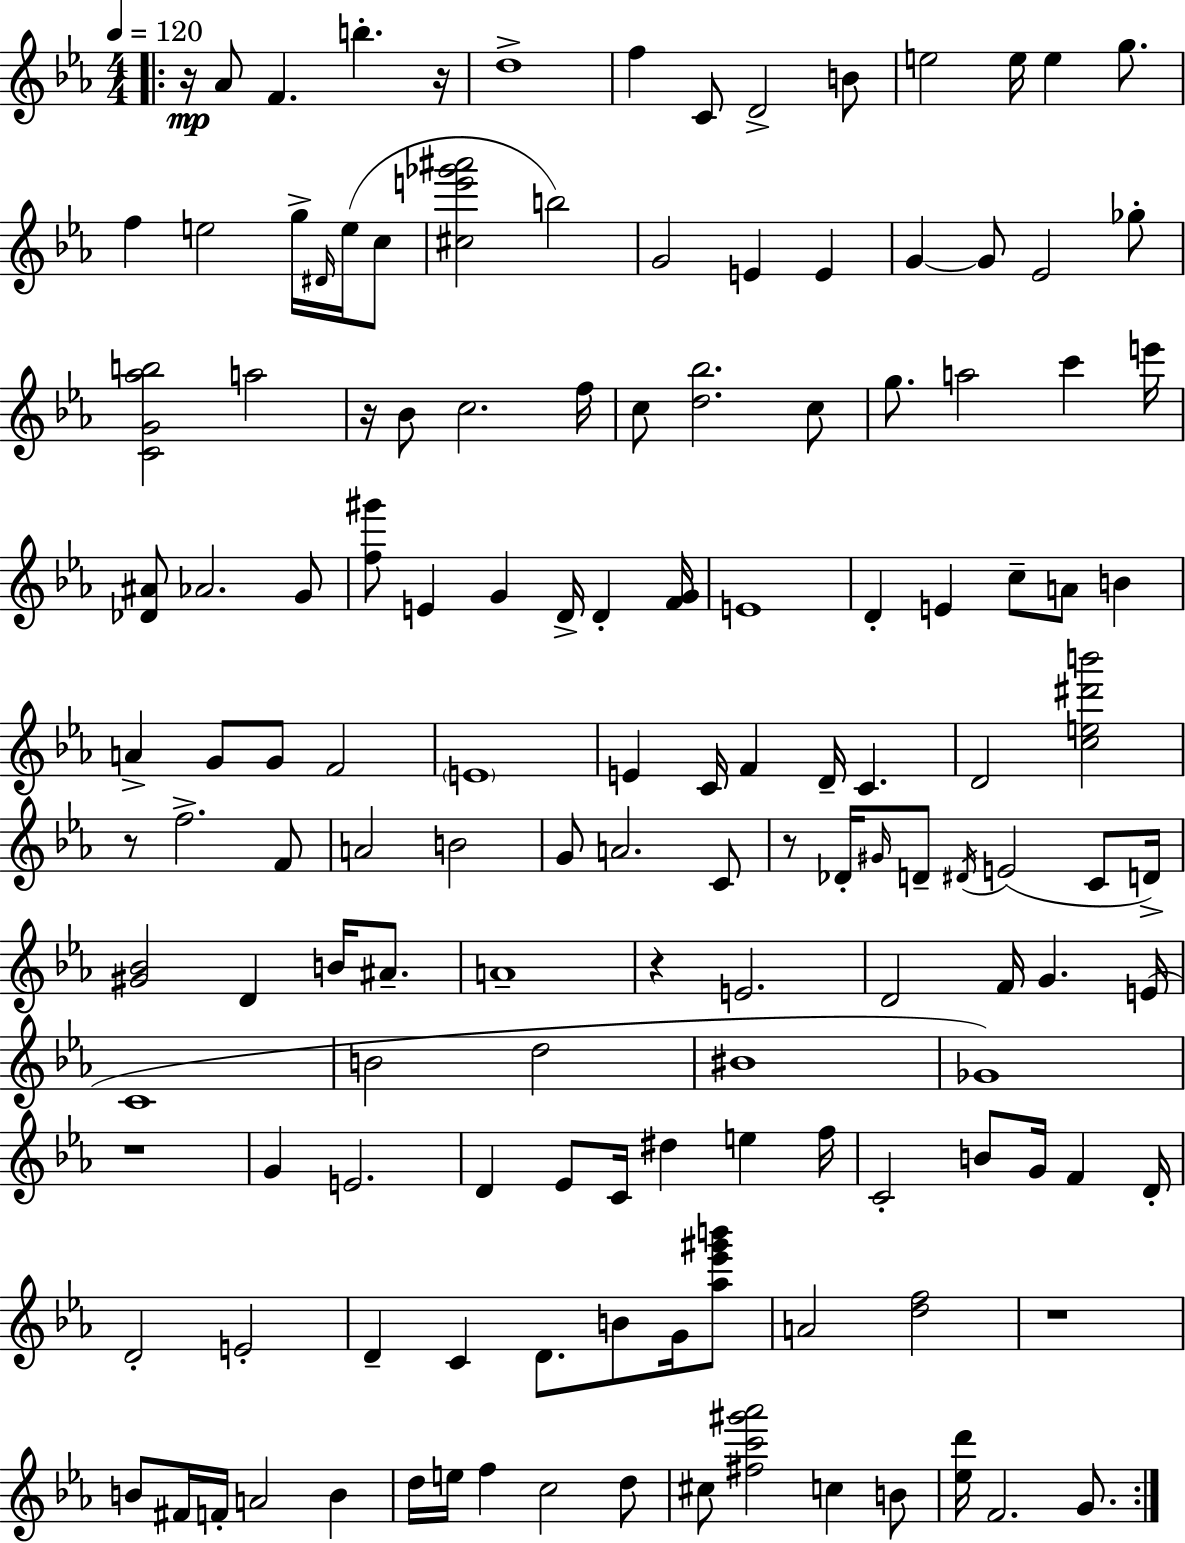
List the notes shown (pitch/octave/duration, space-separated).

R/s Ab4/e F4/q. B5/q. R/s D5/w F5/q C4/e D4/h B4/e E5/h E5/s E5/q G5/e. F5/q E5/h G5/s {D#4/s} E5/s C5/e [C#5,E6,Gb6,A#6]/h B5/h G4/h E4/q E4/q G4/q G4/e Eb4/h Gb5/e [C4,G4,Ab5,B5]/h A5/h R/s Bb4/e C5/h. F5/s C5/e [D5,Bb5]/h. C5/e G5/e. A5/h C6/q E6/s [Db4,A#4]/e Ab4/h. G4/e [F5,G#6]/e E4/q G4/q D4/s D4/q [F4,G4]/s E4/w D4/q E4/q C5/e A4/e B4/q A4/q G4/e G4/e F4/h E4/w E4/q C4/s F4/q D4/s C4/q. D4/h [C5,E5,D#6,B6]/h R/e F5/h. F4/e A4/h B4/h G4/e A4/h. C4/e R/e Db4/s {G#4/s} D4/e {D#4/s} E4/h C4/e D4/s [G#4,Bb4]/h D4/q B4/s A#4/e. A4/w R/q E4/h. D4/h F4/s G4/q. E4/s C4/w B4/h D5/h B#4/w Gb4/w R/w G4/q E4/h. D4/q Eb4/e C4/s D#5/q E5/q F5/s C4/h B4/e G4/s F4/q D4/s D4/h E4/h D4/q C4/q D4/e. B4/e G4/s [Ab5,Eb6,G#6,B6]/e A4/h [D5,F5]/h R/w B4/e F#4/s F4/s A4/h B4/q D5/s E5/s F5/q C5/h D5/e C#5/e [F#5,C6,G#6,Ab6]/h C5/q B4/e [Eb5,D6]/s F4/h. G4/e.